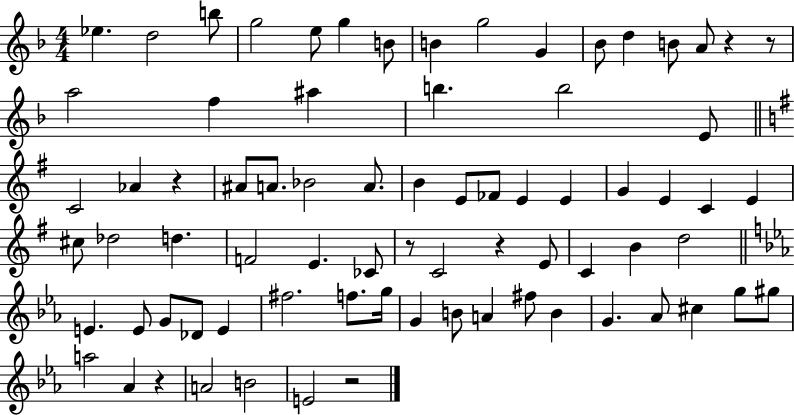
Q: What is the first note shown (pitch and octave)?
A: Eb5